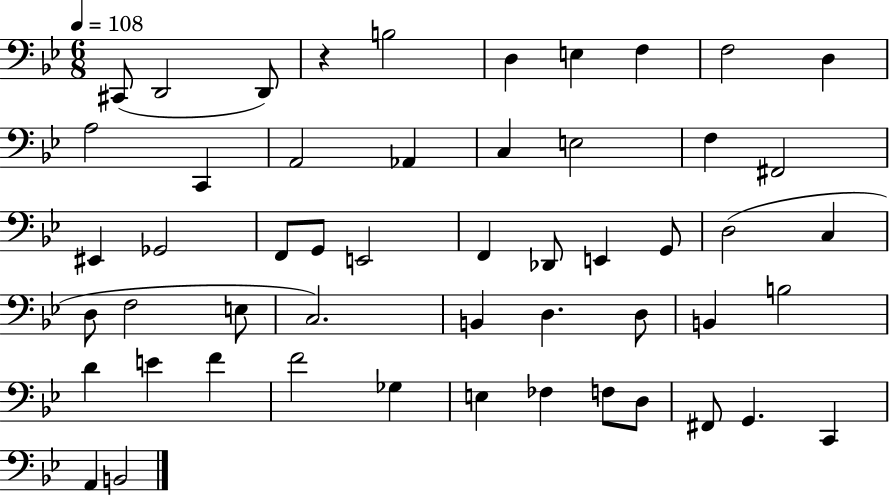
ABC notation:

X:1
T:
M:6/8
L:1/8
Q:1/4=108
K:Bb clef=bass
(^C,, D,,4 D,,) | z2 =B,4 | D,2 =E,2 F,2 | F,4 D,2 |
A,4 C,,2 | A,,4 _A,,2 | C,2 =E,4 | F,2 ^F,,4 |
^E,,2 _G,,4 | F,, G,, =E,,4 | F,,2 _D,, =E,,2 G,, | (D,4 C,2 |
D, F,4 =E, | C,6) | =B,,2 D,3 D, | =B,,2 =B,4 |
D2 =E2 F2 | F4 _G,2 | =E,2 _F,2 =F, D, | ^F,, G,,3 C,,2 |
A,,2 =B,,4 |]